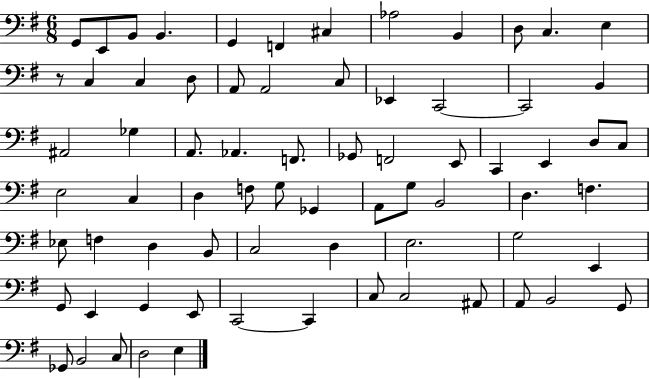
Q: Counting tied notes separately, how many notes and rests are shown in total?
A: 72